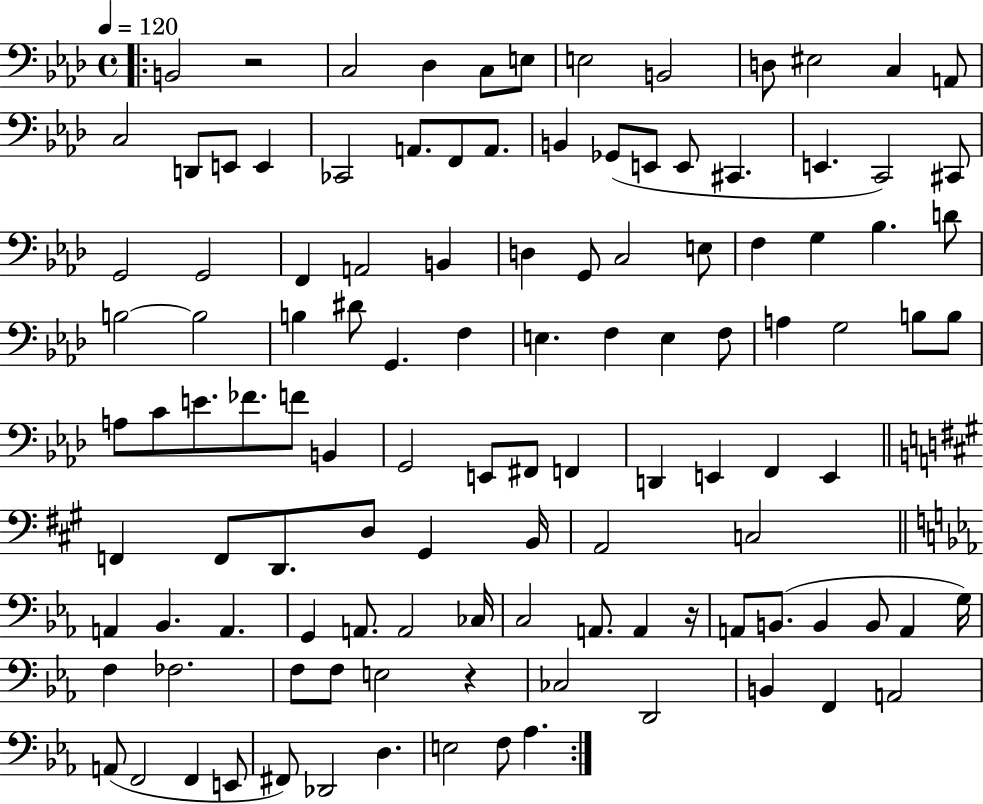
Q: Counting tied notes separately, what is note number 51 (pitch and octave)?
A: A3